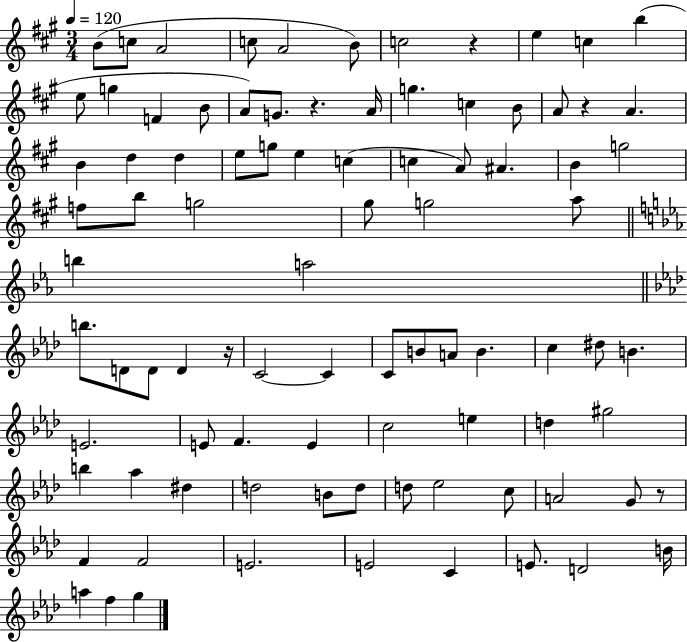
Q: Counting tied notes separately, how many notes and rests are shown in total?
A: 90